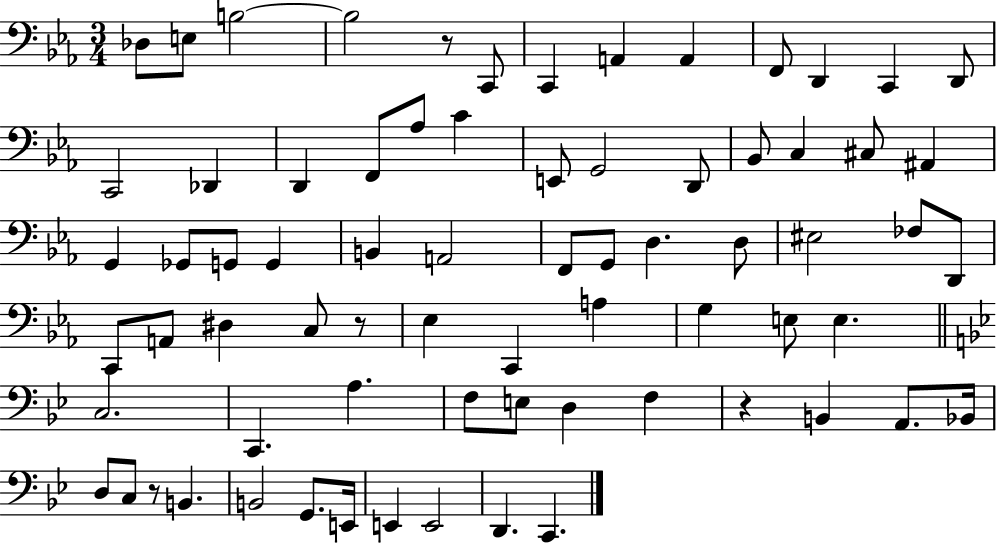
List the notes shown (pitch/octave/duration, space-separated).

Db3/e E3/e B3/h B3/h R/e C2/e C2/q A2/q A2/q F2/e D2/q C2/q D2/e C2/h Db2/q D2/q F2/e Ab3/e C4/q E2/e G2/h D2/e Bb2/e C3/q C#3/e A#2/q G2/q Gb2/e G2/e G2/q B2/q A2/h F2/e G2/e D3/q. D3/e E#3/h Fb3/e D2/e C2/e A2/e D#3/q C3/e R/e Eb3/q C2/q A3/q G3/q E3/e E3/q. C3/h. C2/q. A3/q. F3/e E3/e D3/q F3/q R/q B2/q A2/e. Bb2/s D3/e C3/e R/e B2/q. B2/h G2/e. E2/s E2/q E2/h D2/q. C2/q.